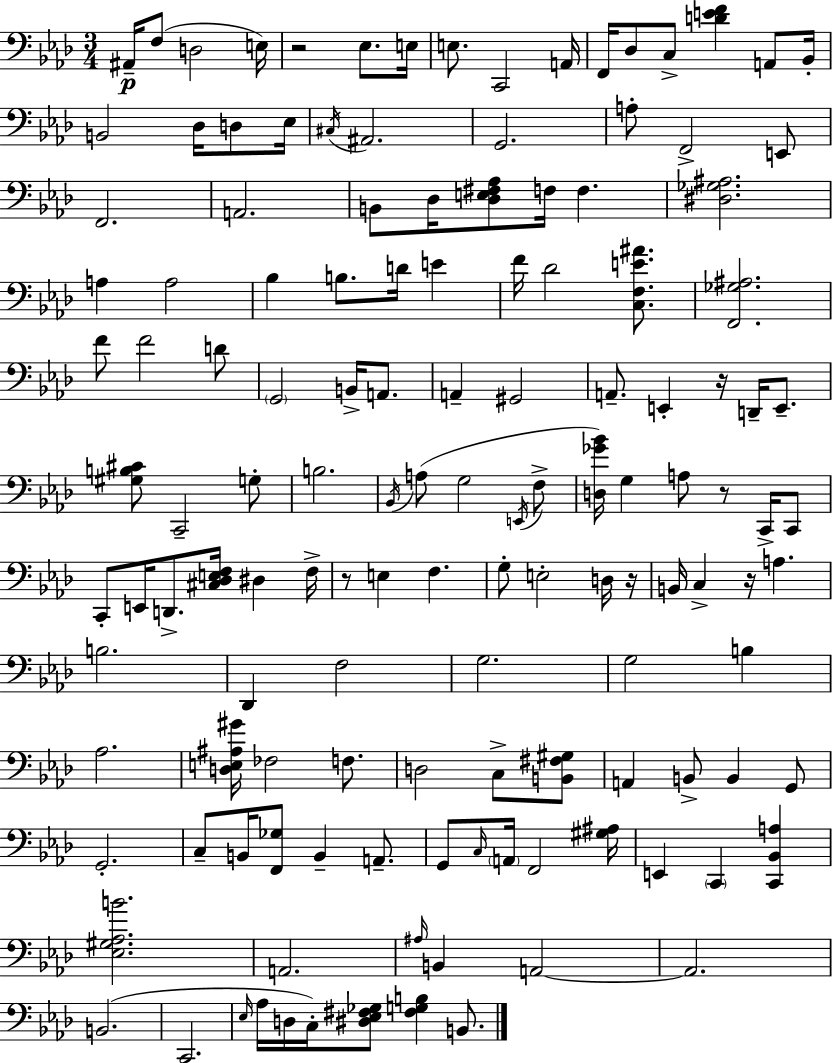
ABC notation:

X:1
T:
M:3/4
L:1/8
K:Ab clef=bass
!p!!tenuto!^A,,/2 (F, =D,4 =E,/2) | z4 E,3/2 =E,/2 | =E,3/2 C,,4 =A,,/2 | F,,/2 D, !accent!C, [=D=EF]2 =A,, .B,,/2 |
=B,,4 D,/2 =D, E,/2 | {/^C,/2} ^A,,6 | G,,6 | .=A, !accent!F,,4 =E,, |
F,,6 | =A,,6 | =B,, D,/2 [D,=E,^F,A,] =F,/2 =F,3 | [^D,_G,^A,]6 |
=A,2 =A,4 | B,2 =B,3/2 =D/2 =E2 | F/2 D4 [C,F,=E^A]3/2 | [F,,_G,^A,]6 |
F F4 =D | G,,4 !accent!=B,,/2 =A,,3/2 | !tenuto!=A,,2 ^G,,4 | !tenuto!=A,,3/2 .=E,,2 z/2 !tenuto!=D,,/2 !tenuto!=E,,3/2 |
[^G,=B,^C] !tenuto!=C,,4 .=G, | =B,6 | {/B,,/2} (=A, G,4 {/=E,,/2} !accent!F, | [=D,_GB]/2) =G,2 =A, z !accent!C,,/2 C,, |
.C,, =E,,/2 !accent!=D,,3/2 [^C,_D,=E,F,]/2 ^D,2 !accent!F,/2 | z =E,2 F,3 | .G, .=E,4 =D,/2 z/2 | =B,,/2 !accent!C,2 z/2 =A,3 |
=B,6 | D,,2 F,4 | G,6 | G,4 =B,2 |
A,6 | [=D,=E,^A,^G]/2 _F,4 =F,3/2 | =D,4 !accent!C, [=B,,^F,^G,] | =A,,2 !accent!=B,, =B,,2 G,, |
.G,,6 | !tenuto!C, =B,,/2 [F,,_G,] !tenuto!=B,,2 !tenuto!=A,,3/2 | G,, {C,/2} =A,,/2 F,,4 [^G,^A,]/2 | =E,,2 C,,2 [C,,B,,=A,]2 |
[E,^G,A,=B]6 | =A,,6 | {^A,/2} =B,,2 =A,,4- | =A,,6 |
(=B,,6 | C,,6 | {E,/2} A,/2 =D,/2 .C,/2) [^D,E,^F,_G,] [^F,=G,=B,]2 =B,,3/2 |]